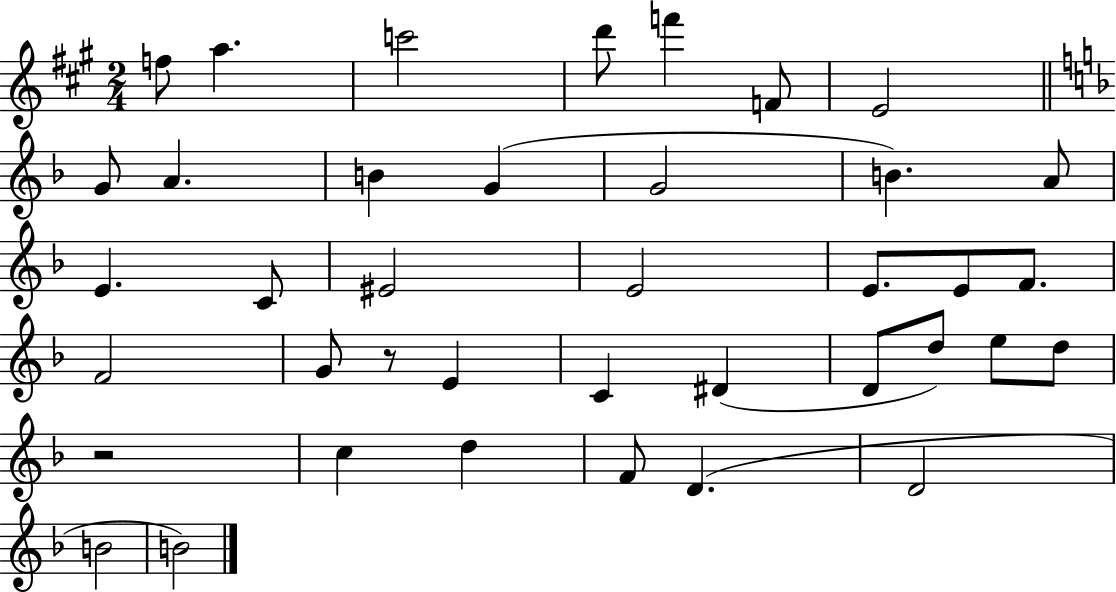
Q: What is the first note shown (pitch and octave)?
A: F5